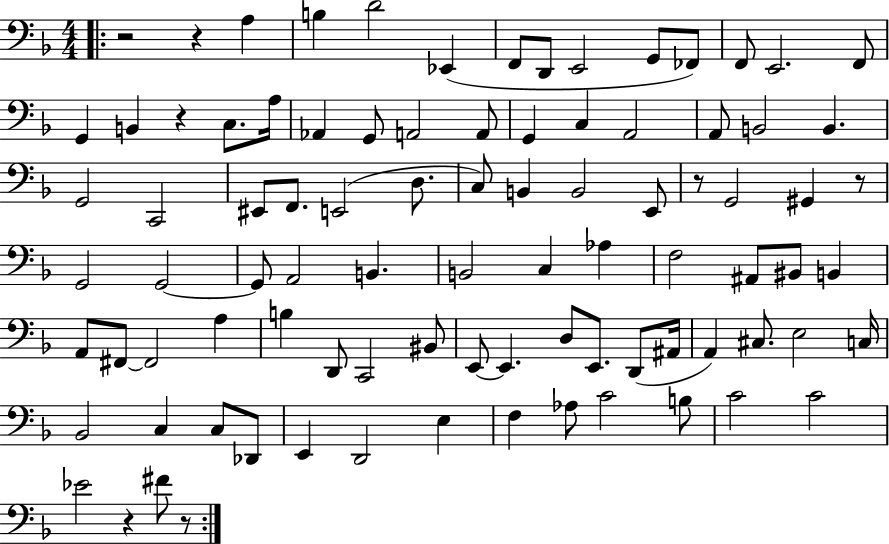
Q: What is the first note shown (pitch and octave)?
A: A3